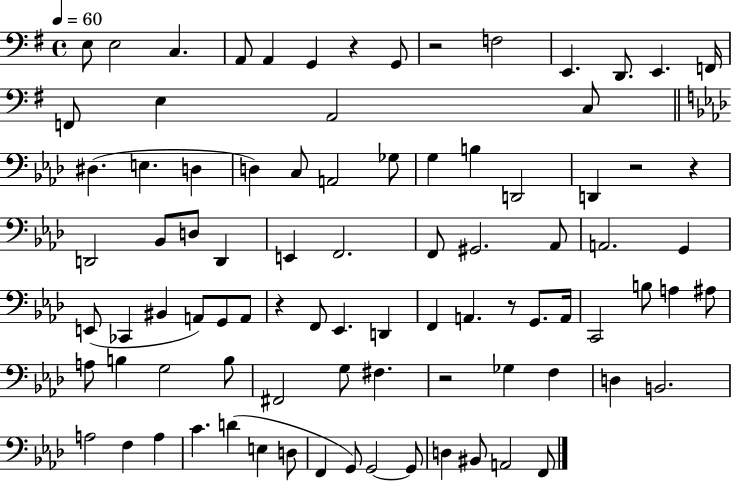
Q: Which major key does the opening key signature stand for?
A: G major